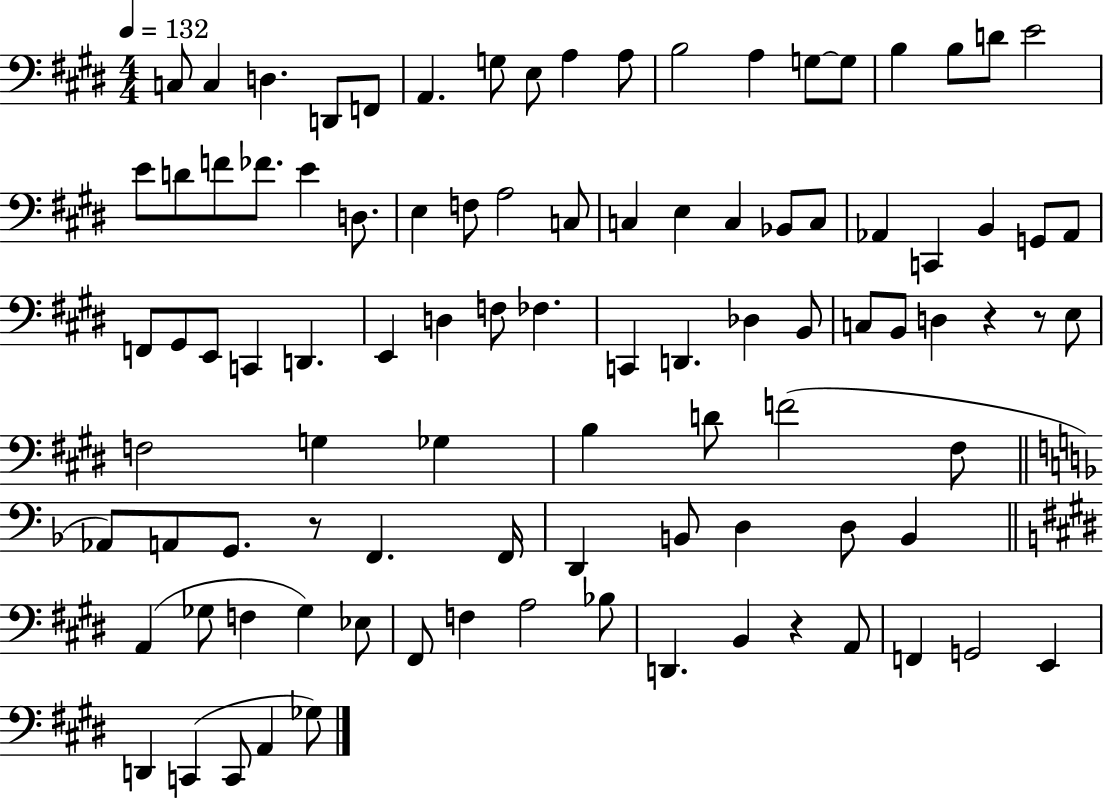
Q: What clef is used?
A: bass